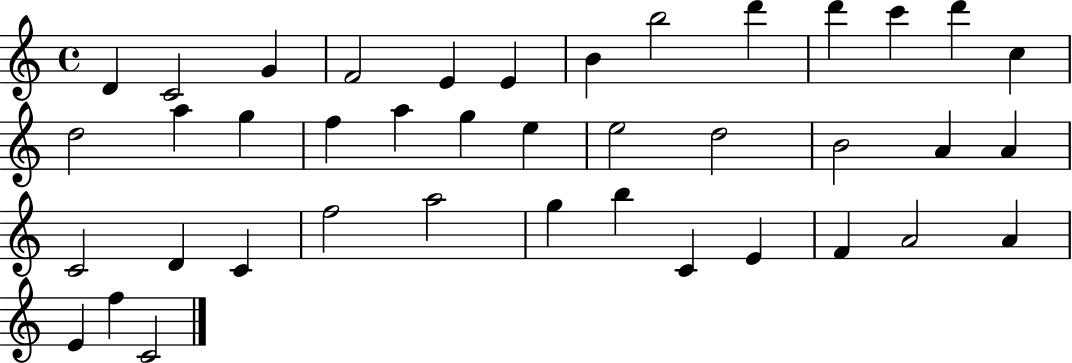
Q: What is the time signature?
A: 4/4